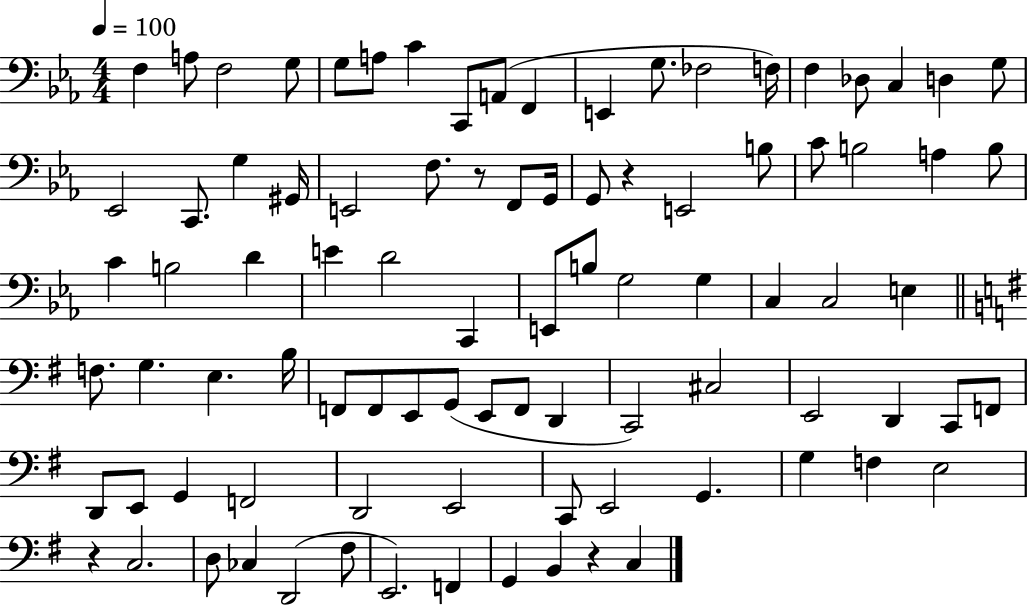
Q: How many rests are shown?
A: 4